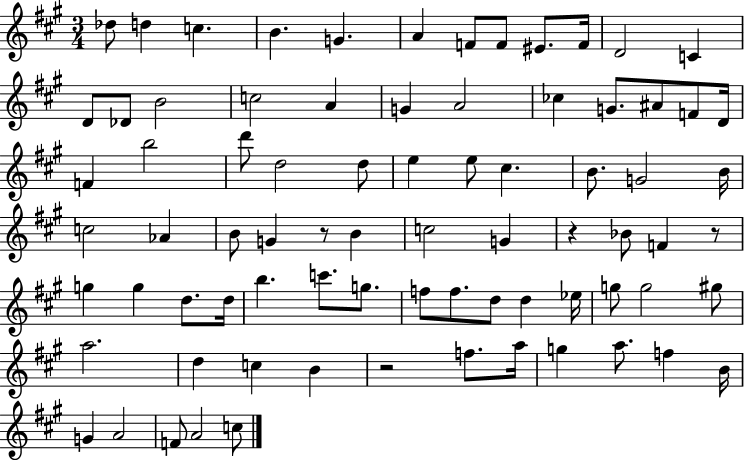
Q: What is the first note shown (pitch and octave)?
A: Db5